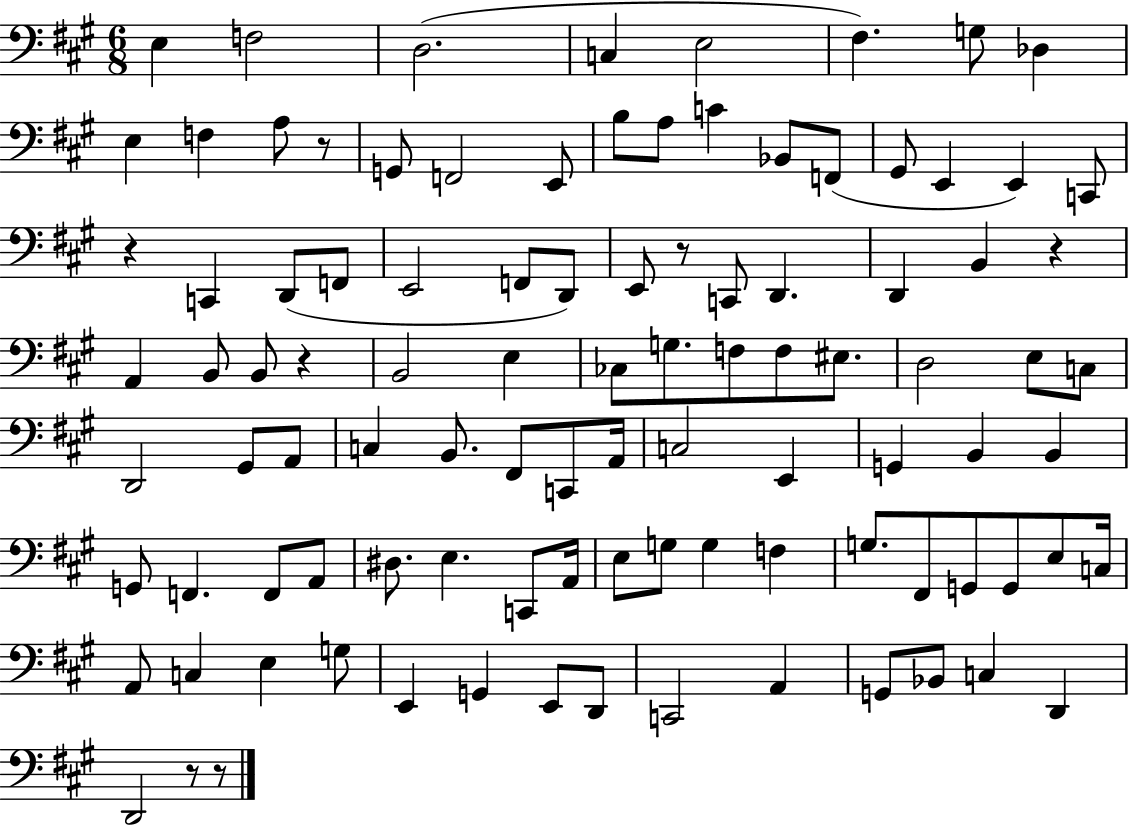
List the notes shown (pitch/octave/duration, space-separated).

E3/q F3/h D3/h. C3/q E3/h F#3/q. G3/e Db3/q E3/q F3/q A3/e R/e G2/e F2/h E2/e B3/e A3/e C4/q Bb2/e F2/e G#2/e E2/q E2/q C2/e R/q C2/q D2/e F2/e E2/h F2/e D2/e E2/e R/e C2/e D2/q. D2/q B2/q R/q A2/q B2/e B2/e R/q B2/h E3/q Cb3/e G3/e. F3/e F3/e E#3/e. D3/h E3/e C3/e D2/h G#2/e A2/e C3/q B2/e. F#2/e C2/e A2/s C3/h E2/q G2/q B2/q B2/q G2/e F2/q. F2/e A2/e D#3/e. E3/q. C2/e A2/s E3/e G3/e G3/q F3/q G3/e. F#2/e G2/e G2/e E3/e C3/s A2/e C3/q E3/q G3/e E2/q G2/q E2/e D2/e C2/h A2/q G2/e Bb2/e C3/q D2/q D2/h R/e R/e